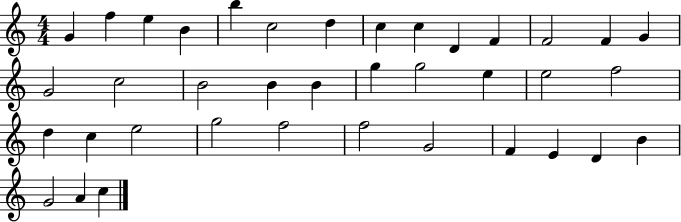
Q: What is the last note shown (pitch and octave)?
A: C5